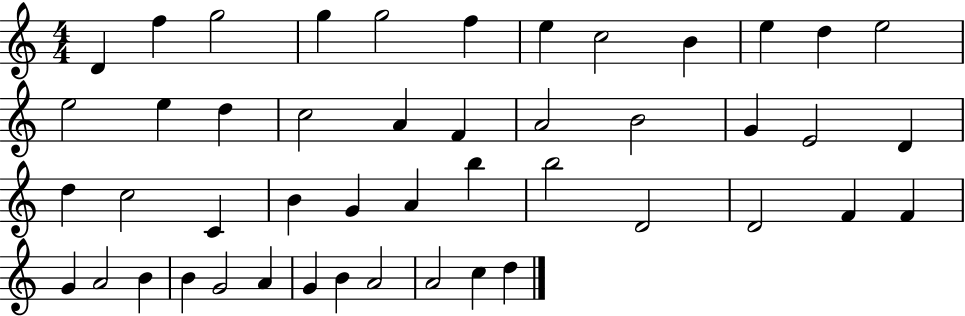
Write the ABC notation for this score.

X:1
T:
M:4/4
L:1/8
K:C
D2 f2 g4 | g2 g4 f2 | e2 c4 B2 | e2 d2 e4 |
e4 e2 d2 | c4 A2 F2 | A4 B4 | G2 E4 D2 |
d2 c4 C2 | B2 G2 A2 b2 | b4 D4 | D4 F2 F2 |
G2 A4 B2 | B2 G4 A2 | G2 B2 A4 | A4 c2 d2 |]